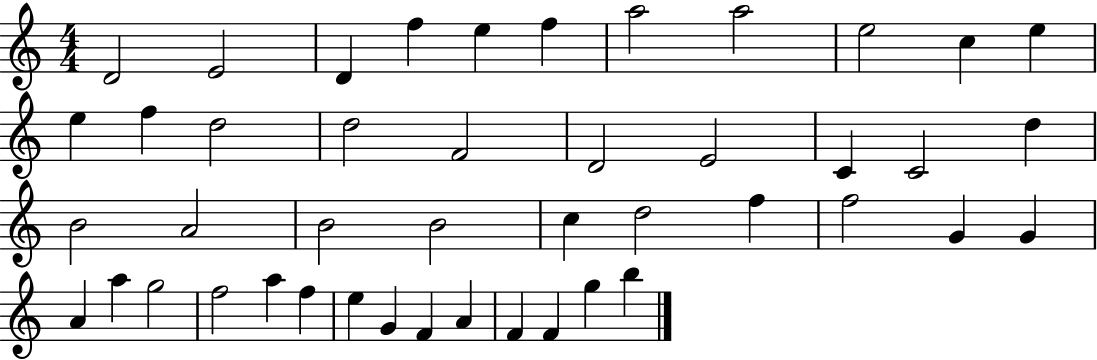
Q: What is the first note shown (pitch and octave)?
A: D4